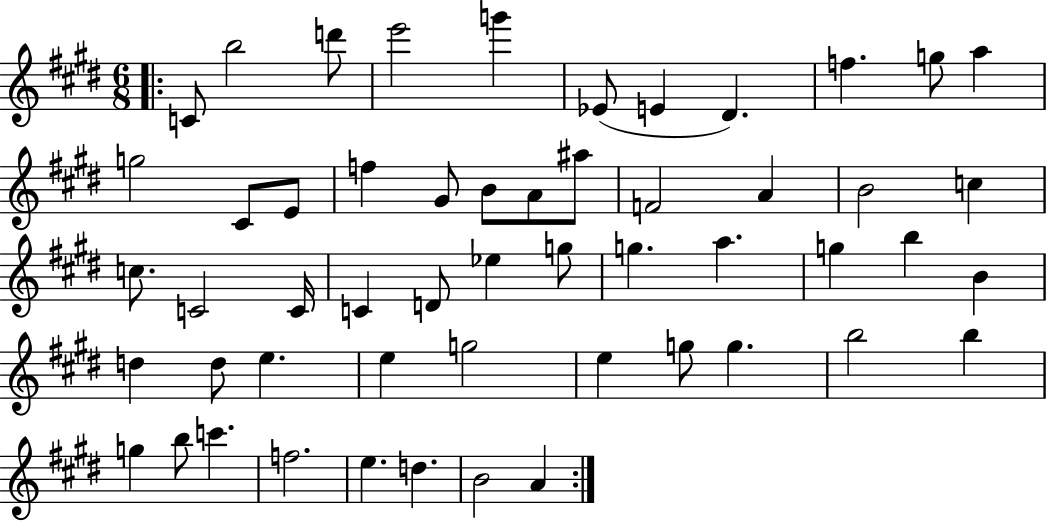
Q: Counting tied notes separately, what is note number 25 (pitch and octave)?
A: C4